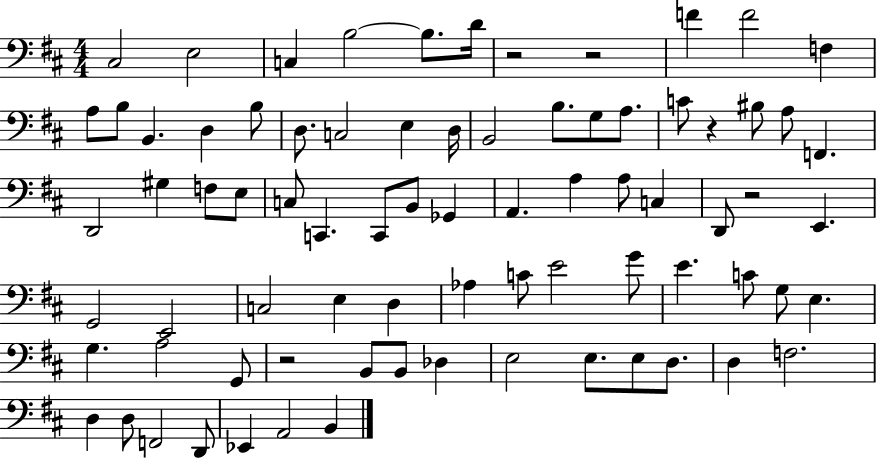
X:1
T:
M:4/4
L:1/8
K:D clef=bass
C,4 E,4 | =C,2 B,4- B,3/2 D/2 | z4 z4 | =F2 =F4 =F,2 |
A, B, B,,3 D,2 B, | D,3/2 =C,4 E,2 D,/2 | B,,4 B,3/2 G, A,3/2 | =C z2 ^B, A, =F,,3 |
D,,4 ^G,2 =F, E, | =C, =C,,3 =C,, B,, _G,,2 | A,,3 A,2 A, =C,2 | D,, z4 E,,3 |
G,,4 E,,4 | =C,4 E,2 D,2 | _A,2 =C E4 G | E3 =C G, E,3 |
G,3 A,4 G,, | z4 B,, B,, _D,2 | E,4 E,3/2 E, D,3/2 | D,2 =F,6 |
D,2 D, =F,,4 D,, | _E,,2 A,,4 B,,2 |]